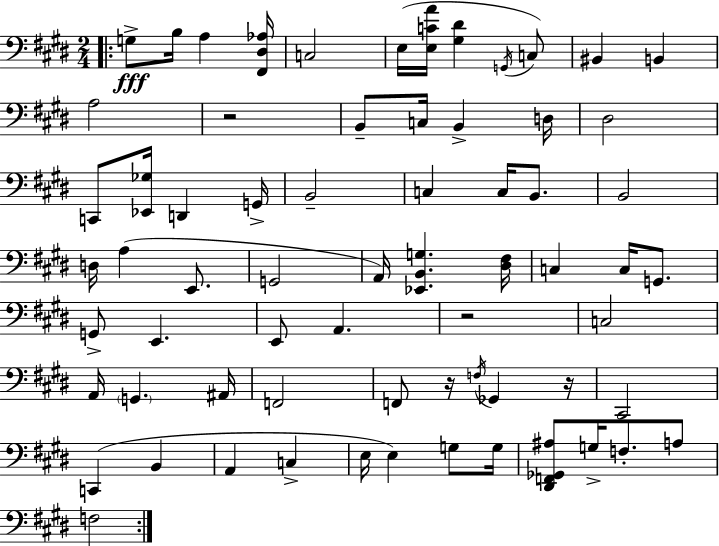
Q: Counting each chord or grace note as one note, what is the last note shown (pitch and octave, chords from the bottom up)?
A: F3